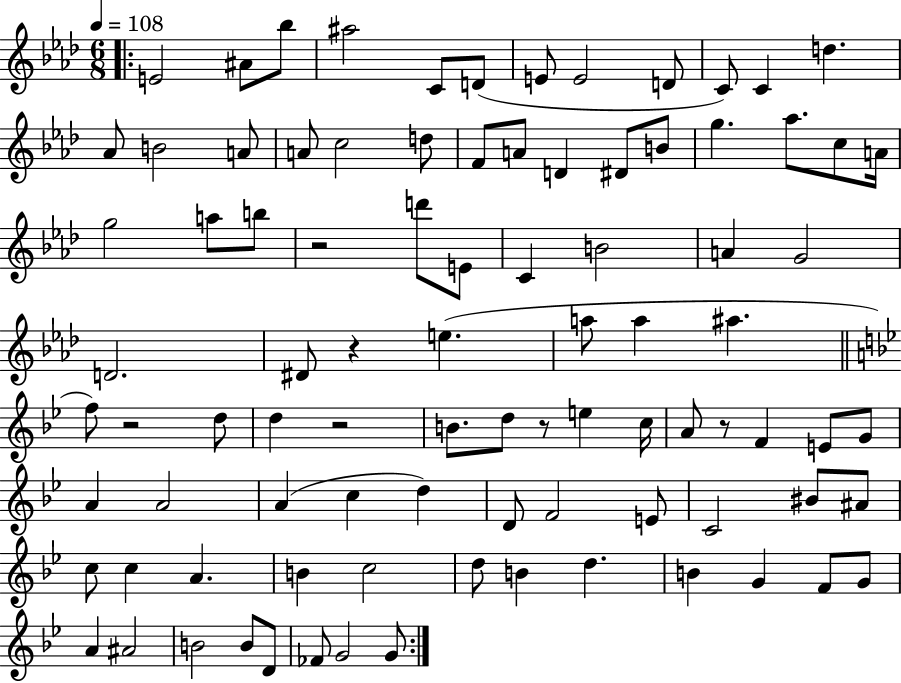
{
  \clef treble
  \numericTimeSignature
  \time 6/8
  \key aes \major
  \tempo 4 = 108
  \repeat volta 2 { \bar ".|:" e'2 ais'8 bes''8 | ais''2 c'8 d'8( | e'8 e'2 d'8 | c'8) c'4 d''4. | \break aes'8 b'2 a'8 | a'8 c''2 d''8 | f'8 a'8 d'4 dis'8 b'8 | g''4. aes''8. c''8 a'16 | \break g''2 a''8 b''8 | r2 d'''8 e'8 | c'4 b'2 | a'4 g'2 | \break d'2. | dis'8 r4 e''4.( | a''8 a''4 ais''4. | \bar "||" \break \key bes \major f''8) r2 d''8 | d''4 r2 | b'8. d''8 r8 e''4 c''16 | a'8 r8 f'4 e'8 g'8 | \break a'4 a'2 | a'4( c''4 d''4) | d'8 f'2 e'8 | c'2 bis'8 ais'8 | \break c''8 c''4 a'4. | b'4 c''2 | d''8 b'4 d''4. | b'4 g'4 f'8 g'8 | \break a'4 ais'2 | b'2 b'8 d'8 | fes'8 g'2 g'8 | }
}